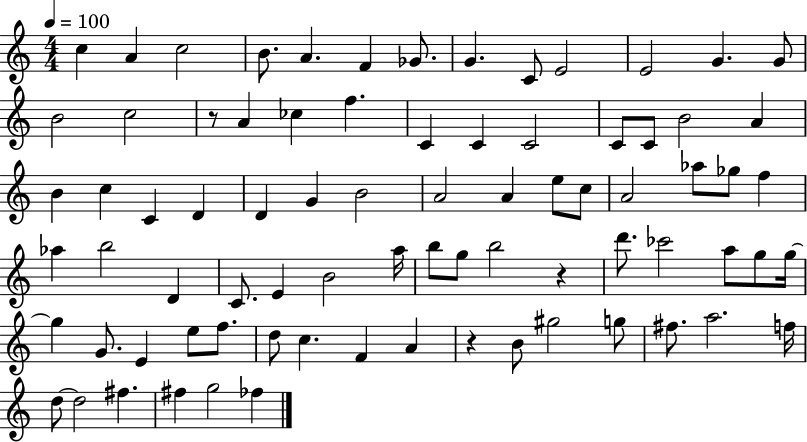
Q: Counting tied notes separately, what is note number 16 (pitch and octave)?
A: A4